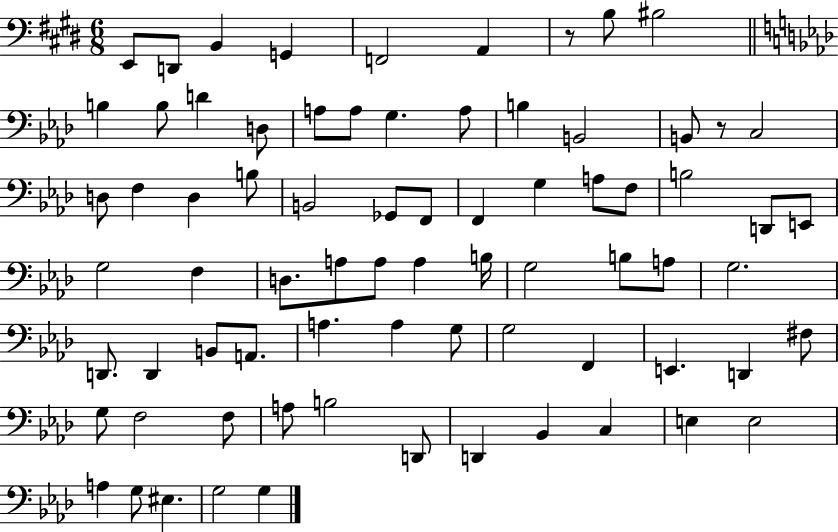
X:1
T:
M:6/8
L:1/8
K:E clef=bass
E,, =D,, B,,2 =G,,2 | =F,,4 A,,2 | z B, ^B,4 ||
K:Ab clef=bass
=B,2 =B, =D2 =D, | =A, =A, G,3 =A, | =B,2 =B,,4 | =B,, z C,4 |
=D, F,2 =D,2 =B, | =B,,4 _G,, F,, | F,,2 G,2 =A, F, | =B,4 =D,, =E,, |
G,4 F,2 | =D,3/2 =A, =A, =A,2 =B,/2 | G,4 =B, =A, | G,6 |
=D,,3/2 =D,,2 =B,, =A,,3/2 | =A,3 =A,2 G, | G,4 F,,2 | =E,,3 =D,,2 ^F, |
G, F,4 F, | =A, =B,4 =D,, | =D,,2 B,,2 C,2 | =E,2 =E,4 |
=A,2 G, ^E,3 | G,4 G,2 |]